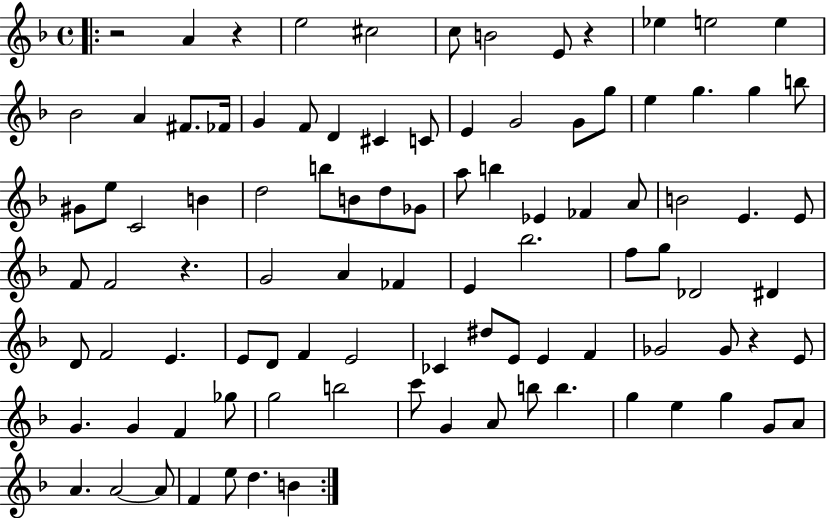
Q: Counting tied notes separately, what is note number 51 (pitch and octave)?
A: F5